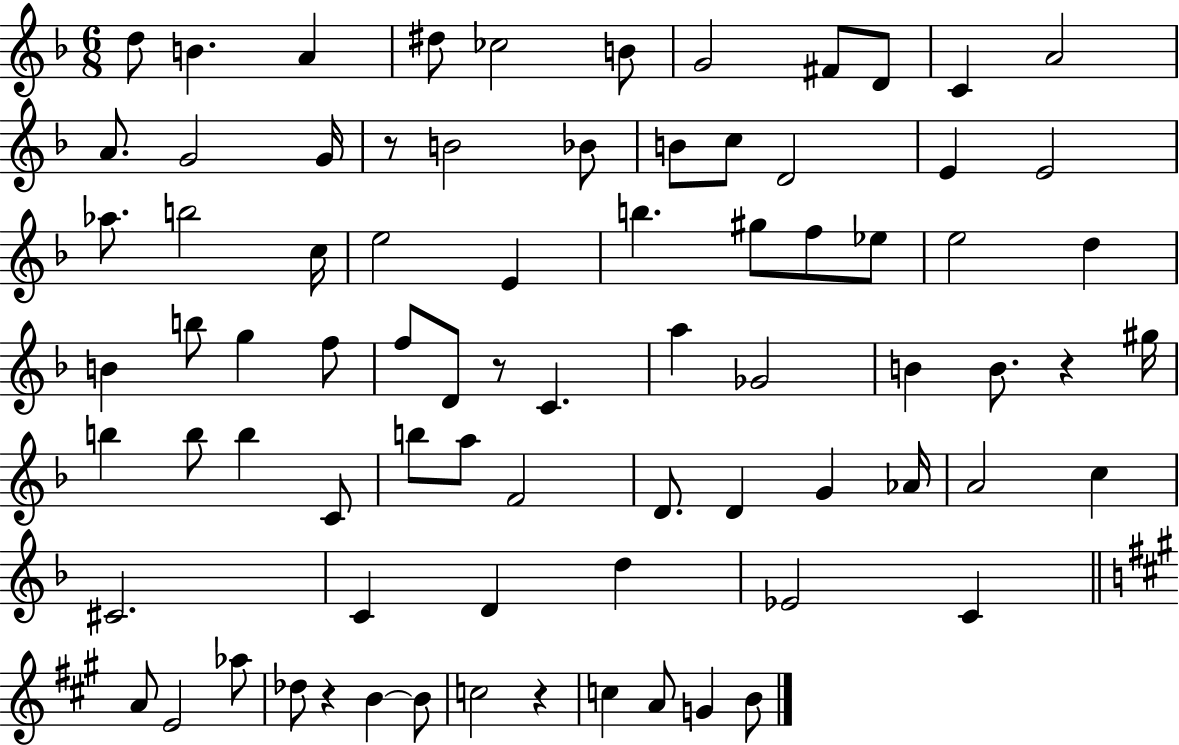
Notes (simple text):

D5/e B4/q. A4/q D#5/e Cb5/h B4/e G4/h F#4/e D4/e C4/q A4/h A4/e. G4/h G4/s R/e B4/h Bb4/e B4/e C5/e D4/h E4/q E4/h Ab5/e. B5/h C5/s E5/h E4/q B5/q. G#5/e F5/e Eb5/e E5/h D5/q B4/q B5/e G5/q F5/e F5/e D4/e R/e C4/q. A5/q Gb4/h B4/q B4/e. R/q G#5/s B5/q B5/e B5/q C4/e B5/e A5/e F4/h D4/e. D4/q G4/q Ab4/s A4/h C5/q C#4/h. C4/q D4/q D5/q Eb4/h C4/q A4/e E4/h Ab5/e Db5/e R/q B4/q B4/e C5/h R/q C5/q A4/e G4/q B4/e